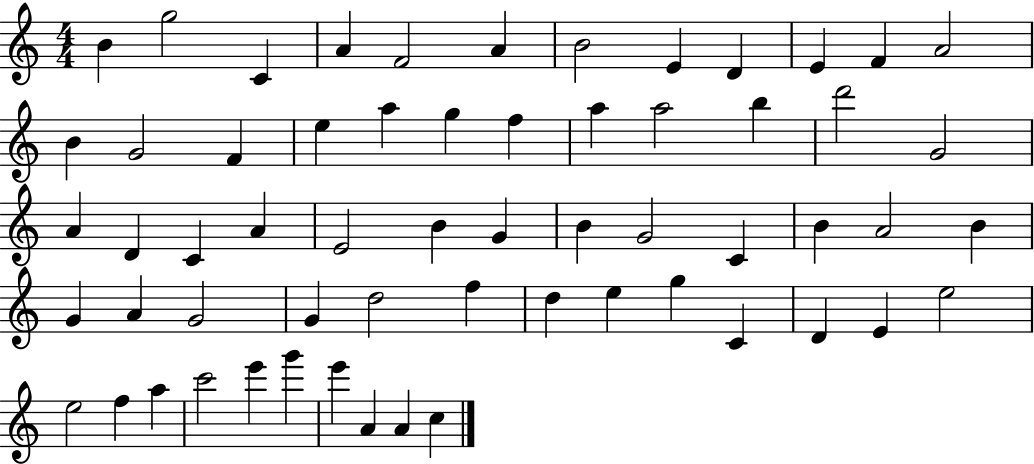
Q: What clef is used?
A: treble